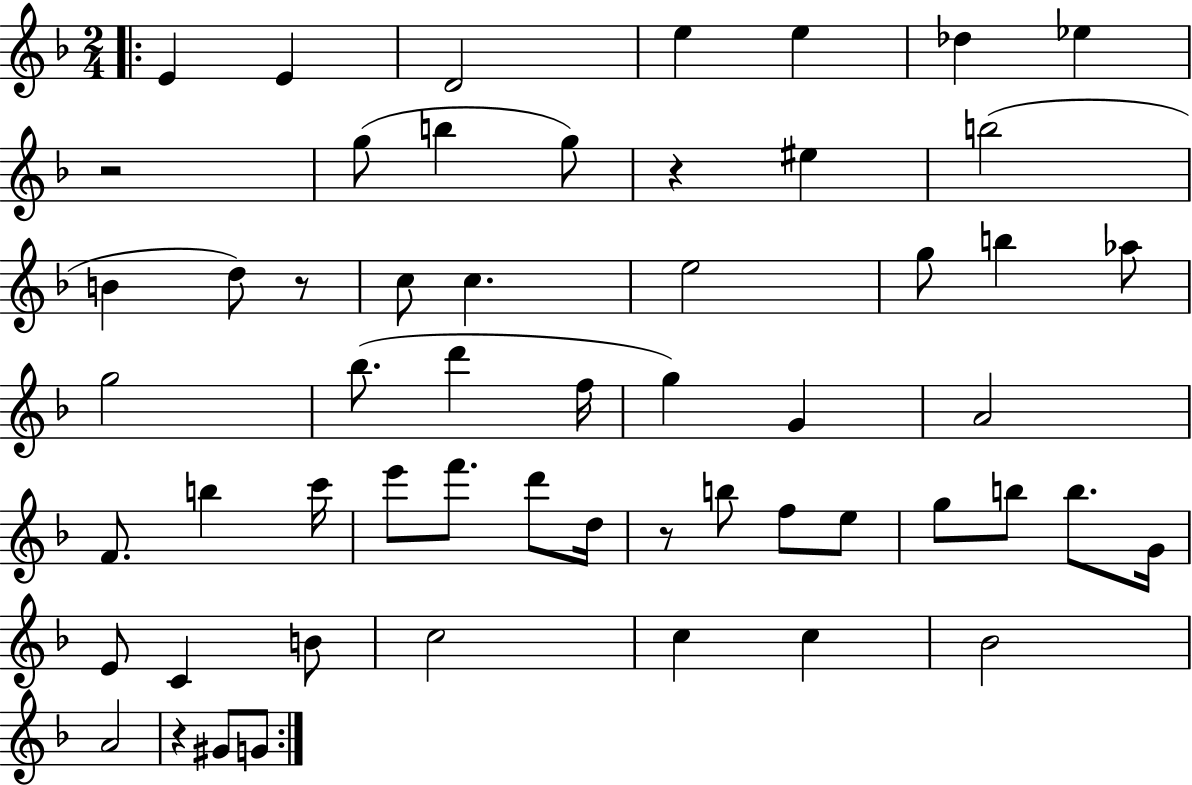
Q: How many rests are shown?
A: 5